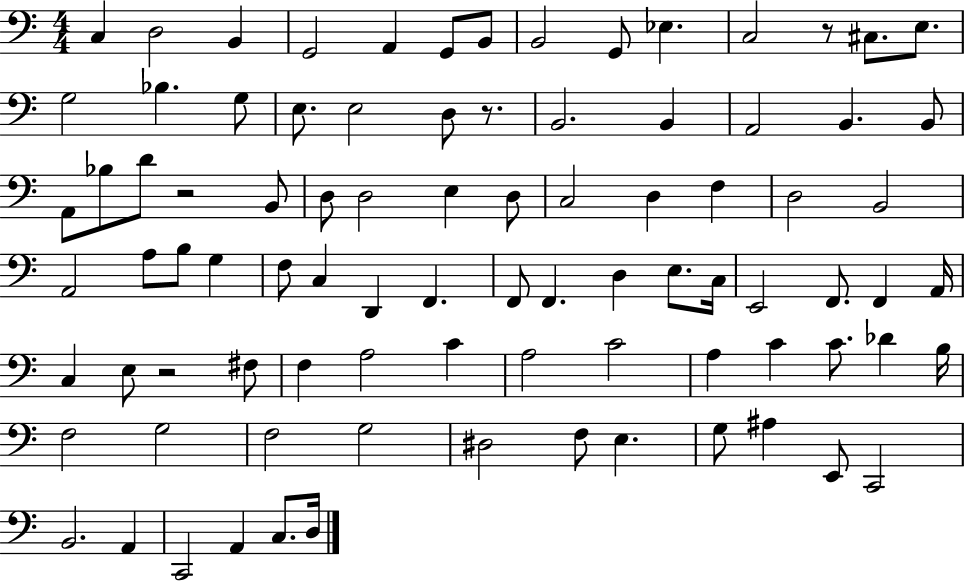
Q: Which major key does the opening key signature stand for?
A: C major